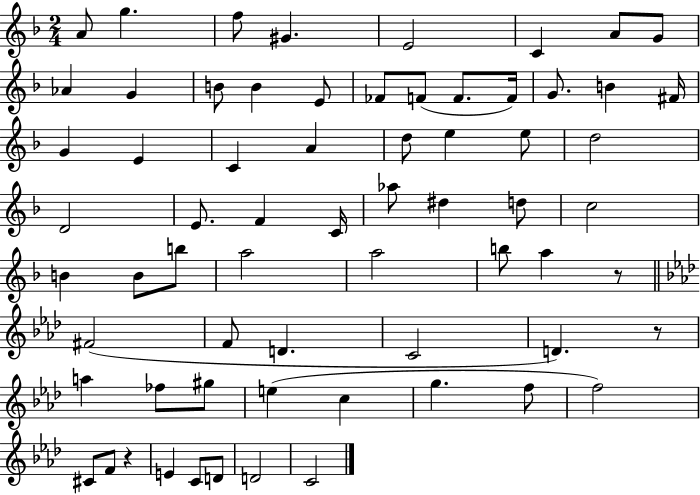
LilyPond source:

{
  \clef treble
  \numericTimeSignature
  \time 2/4
  \key f \major
  a'8 g''4. | f''8 gis'4. | e'2 | c'4 a'8 g'8 | \break aes'4 g'4 | b'8 b'4 e'8 | fes'8 f'8( f'8. f'16) | g'8. b'4 fis'16 | \break g'4 e'4 | c'4 a'4 | d''8 e''4 e''8 | d''2 | \break d'2 | e'8. f'4 c'16 | aes''8 dis''4 d''8 | c''2 | \break b'4 b'8 b''8 | a''2 | a''2 | b''8 a''4 r8 | \break \bar "||" \break \key aes \major fis'2( | f'8 d'4. | c'2 | d'4.) r8 | \break a''4 fes''8 gis''8 | e''4( c''4 | g''4. f''8 | f''2) | \break cis'8 f'8 r4 | e'4 c'8 d'8 | d'2 | c'2 | \break \bar "|."
}